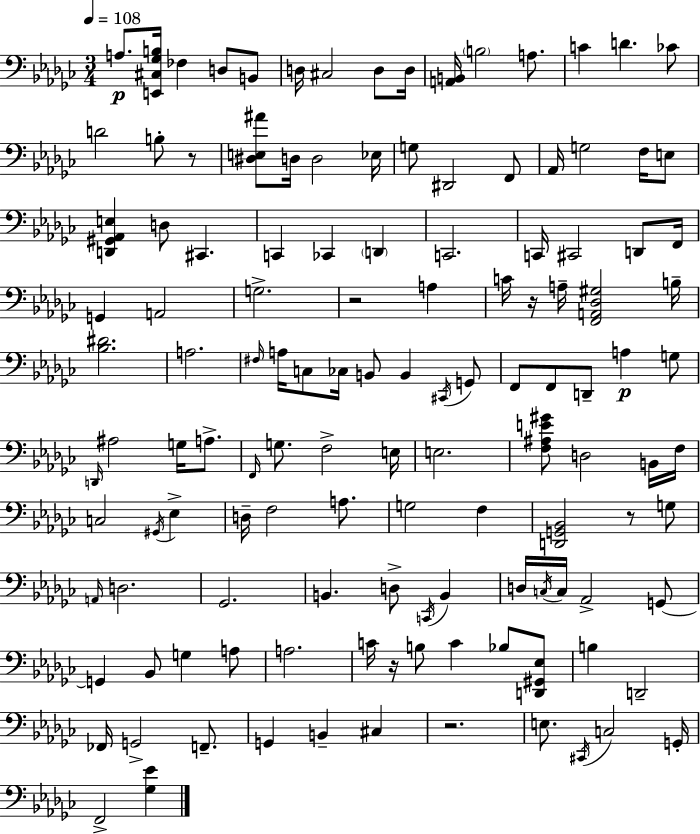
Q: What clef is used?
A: bass